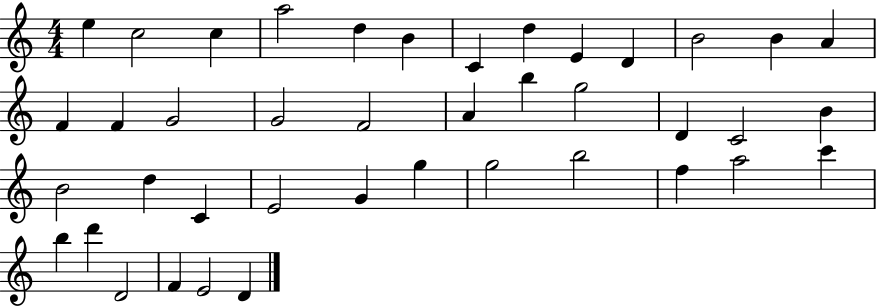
E5/q C5/h C5/q A5/h D5/q B4/q C4/q D5/q E4/q D4/q B4/h B4/q A4/q F4/q F4/q G4/h G4/h F4/h A4/q B5/q G5/h D4/q C4/h B4/q B4/h D5/q C4/q E4/h G4/q G5/q G5/h B5/h F5/q A5/h C6/q B5/q D6/q D4/h F4/q E4/h D4/q